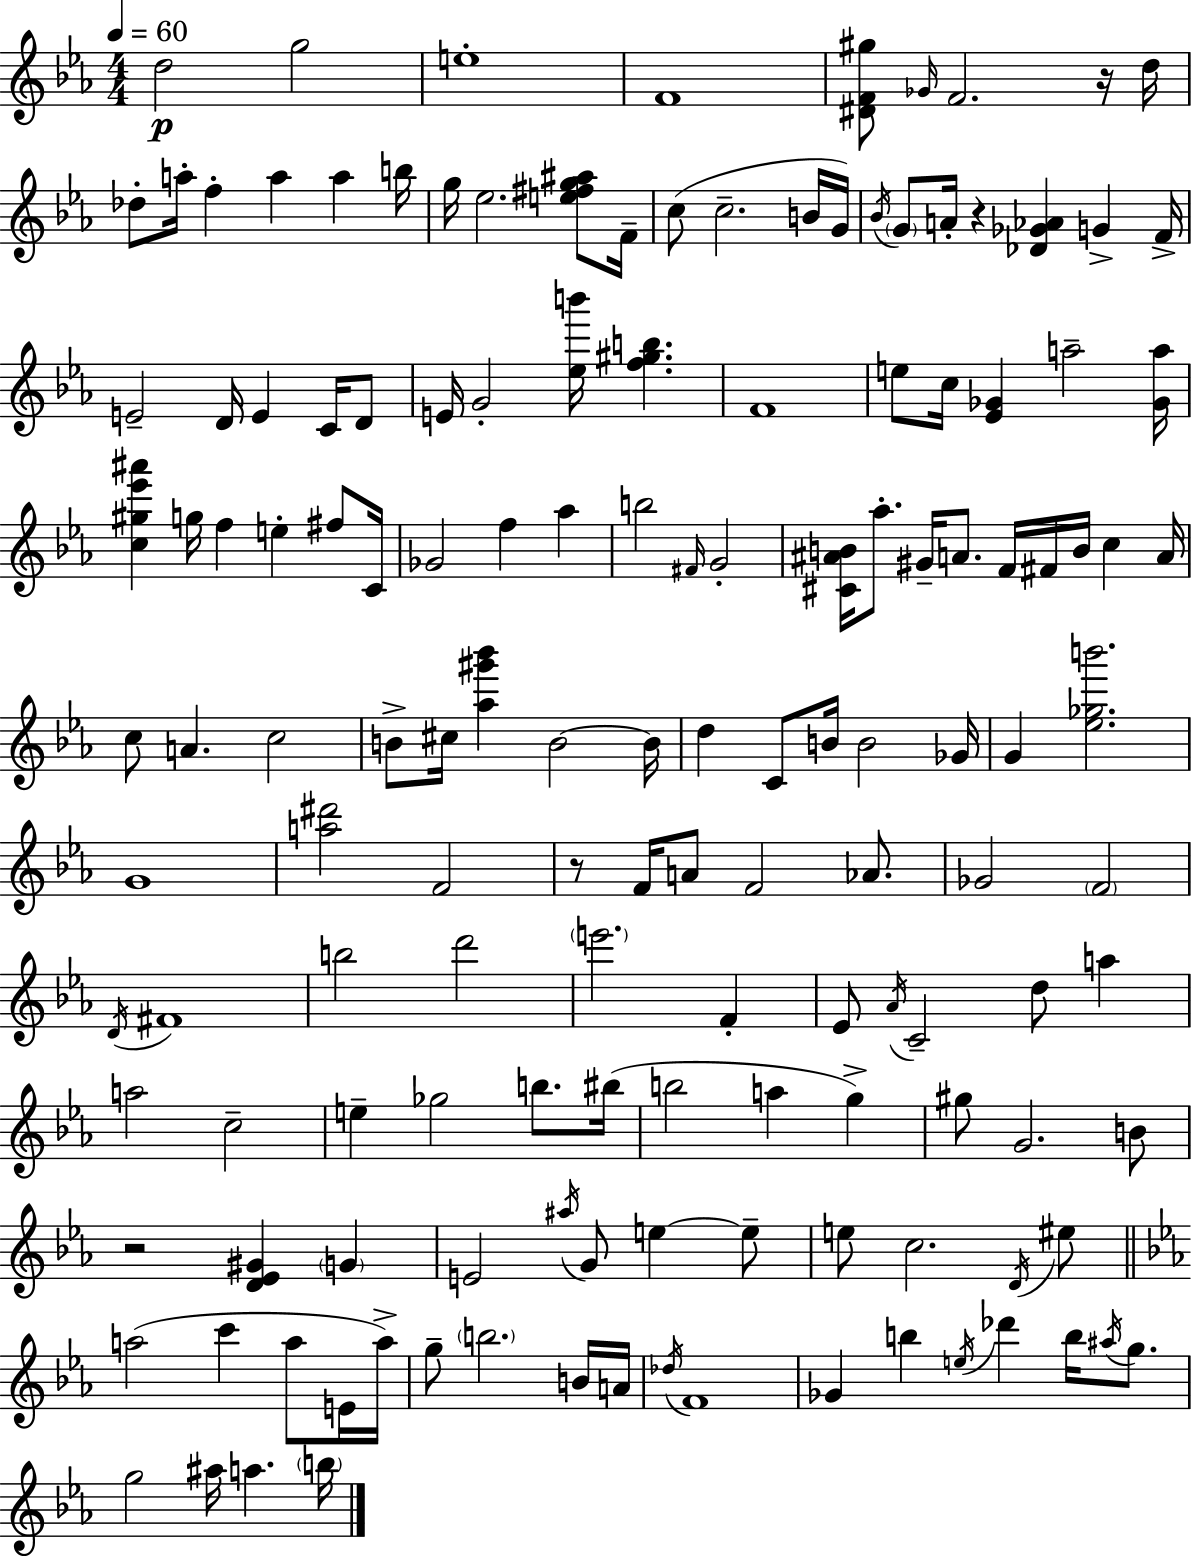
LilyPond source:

{
  \clef treble
  \numericTimeSignature
  \time 4/4
  \key ees \major
  \tempo 4 = 60
  d''2\p g''2 | e''1-. | f'1 | <dis' f' gis''>8 \grace { ges'16 } f'2. r16 d''16 | \break des''8-. a''16-. f''4-. a''4 a''4 b''16 | g''16 ees''2. <e'' fis'' g'' ais''>8 f'16-- | c''8( c''2.-- b'16 g'16) | \acciaccatura { bes'16 } \parenthesize g'8 a'16-. r4 <des' ges' aes'>4 g'4-> f'16-> | \break e'2-- d'16 e'4 c'16 d'8 | e'16 g'2-. <ees'' b'''>16 <f'' gis'' b''>4. | f'1 | e''8 c''16 <ees' ges'>4 a''2-- <ges' a''>16 | \break <c'' gis'' ees''' ais'''>4 g''16 f''4 e''4-. fis''8 c'16 | ges'2 f''4 aes''4 | b''2 \grace { fis'16 } g'2-. | <cis' ais' b'>16 aes''8.-. gis'16-- a'8. f'16 fis'16 b'16 c''4 a'16 | \break c''8 a'4. c''2 | b'8-> cis''16 <aes'' gis''' bes'''>4 b'2~ b'16 | d''4 c'8 b'16 b'2 ges'16 | g'4 <ees'' ges'' b'''>2. | \break g'1 | <a'' dis'''>2 f'2 | r8 f'16 a'8 f'2 aes'8. | ges'2 \parenthesize f'2 | \break \acciaccatura { d'16 } fis'1 | b''2 d'''2 | \parenthesize e'''2. f'4-. | ees'8 \acciaccatura { aes'16 } c'2-- d''8 a''4 | \break a''2 c''2-- | e''4-- ges''2 b''8. bis''16( | b''2 a''4 g''4->) | gis''8 g'2. b'8 | \break r2 <d' ees' gis'>4 \parenthesize g'4 | e'2 \acciaccatura { ais''16 } g'8 e''4~ e''8-- | e''8 c''2. \acciaccatura { d'16 } eis''8 | \bar "||" \break \key ees \major a''2( c'''4 a''8 e'16 a''16->) | g''8-- \parenthesize b''2. b'16 a'16 | \acciaccatura { des''16 } f'1 | ges'4 b''4 \acciaccatura { e''16 } des'''4 b''16 \acciaccatura { ais''16 } g''8. | \break g''2 ais''16 a''4. \parenthesize b''16 | \bar "|."
}